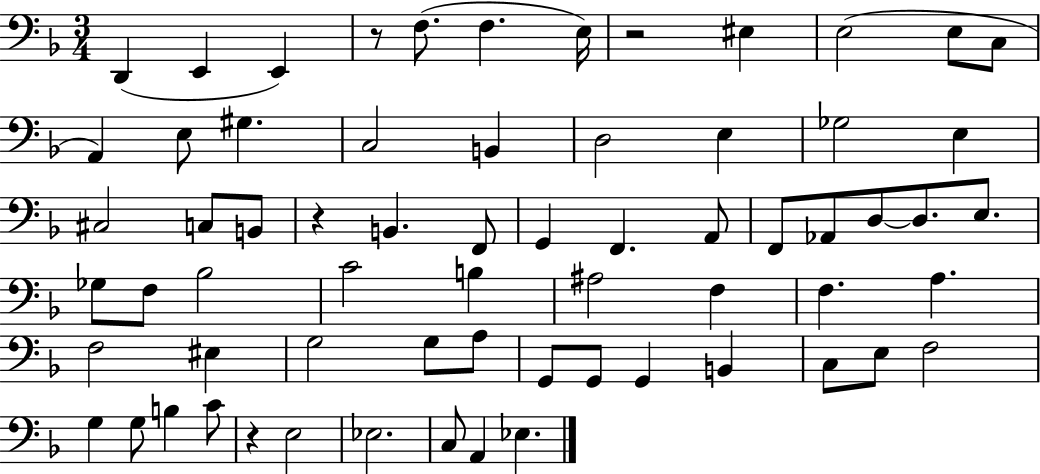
{
  \clef bass
  \numericTimeSignature
  \time 3/4
  \key f \major
  d,4( e,4 e,4) | r8 f8.( f4. e16) | r2 eis4 | e2( e8 c8 | \break a,4) e8 gis4. | c2 b,4 | d2 e4 | ges2 e4 | \break cis2 c8 b,8 | r4 b,4. f,8 | g,4 f,4. a,8 | f,8 aes,8 d8~ d8. e8. | \break ges8 f8 bes2 | c'2 b4 | ais2 f4 | f4. a4. | \break f2 eis4 | g2 g8 a8 | g,8 g,8 g,4 b,4 | c8 e8 f2 | \break g4 g8 b4 c'8 | r4 e2 | ees2. | c8 a,4 ees4. | \break \bar "|."
}